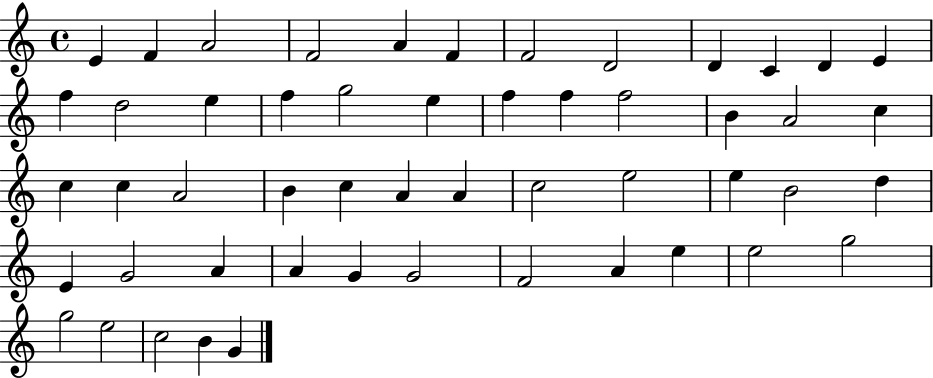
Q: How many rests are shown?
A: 0